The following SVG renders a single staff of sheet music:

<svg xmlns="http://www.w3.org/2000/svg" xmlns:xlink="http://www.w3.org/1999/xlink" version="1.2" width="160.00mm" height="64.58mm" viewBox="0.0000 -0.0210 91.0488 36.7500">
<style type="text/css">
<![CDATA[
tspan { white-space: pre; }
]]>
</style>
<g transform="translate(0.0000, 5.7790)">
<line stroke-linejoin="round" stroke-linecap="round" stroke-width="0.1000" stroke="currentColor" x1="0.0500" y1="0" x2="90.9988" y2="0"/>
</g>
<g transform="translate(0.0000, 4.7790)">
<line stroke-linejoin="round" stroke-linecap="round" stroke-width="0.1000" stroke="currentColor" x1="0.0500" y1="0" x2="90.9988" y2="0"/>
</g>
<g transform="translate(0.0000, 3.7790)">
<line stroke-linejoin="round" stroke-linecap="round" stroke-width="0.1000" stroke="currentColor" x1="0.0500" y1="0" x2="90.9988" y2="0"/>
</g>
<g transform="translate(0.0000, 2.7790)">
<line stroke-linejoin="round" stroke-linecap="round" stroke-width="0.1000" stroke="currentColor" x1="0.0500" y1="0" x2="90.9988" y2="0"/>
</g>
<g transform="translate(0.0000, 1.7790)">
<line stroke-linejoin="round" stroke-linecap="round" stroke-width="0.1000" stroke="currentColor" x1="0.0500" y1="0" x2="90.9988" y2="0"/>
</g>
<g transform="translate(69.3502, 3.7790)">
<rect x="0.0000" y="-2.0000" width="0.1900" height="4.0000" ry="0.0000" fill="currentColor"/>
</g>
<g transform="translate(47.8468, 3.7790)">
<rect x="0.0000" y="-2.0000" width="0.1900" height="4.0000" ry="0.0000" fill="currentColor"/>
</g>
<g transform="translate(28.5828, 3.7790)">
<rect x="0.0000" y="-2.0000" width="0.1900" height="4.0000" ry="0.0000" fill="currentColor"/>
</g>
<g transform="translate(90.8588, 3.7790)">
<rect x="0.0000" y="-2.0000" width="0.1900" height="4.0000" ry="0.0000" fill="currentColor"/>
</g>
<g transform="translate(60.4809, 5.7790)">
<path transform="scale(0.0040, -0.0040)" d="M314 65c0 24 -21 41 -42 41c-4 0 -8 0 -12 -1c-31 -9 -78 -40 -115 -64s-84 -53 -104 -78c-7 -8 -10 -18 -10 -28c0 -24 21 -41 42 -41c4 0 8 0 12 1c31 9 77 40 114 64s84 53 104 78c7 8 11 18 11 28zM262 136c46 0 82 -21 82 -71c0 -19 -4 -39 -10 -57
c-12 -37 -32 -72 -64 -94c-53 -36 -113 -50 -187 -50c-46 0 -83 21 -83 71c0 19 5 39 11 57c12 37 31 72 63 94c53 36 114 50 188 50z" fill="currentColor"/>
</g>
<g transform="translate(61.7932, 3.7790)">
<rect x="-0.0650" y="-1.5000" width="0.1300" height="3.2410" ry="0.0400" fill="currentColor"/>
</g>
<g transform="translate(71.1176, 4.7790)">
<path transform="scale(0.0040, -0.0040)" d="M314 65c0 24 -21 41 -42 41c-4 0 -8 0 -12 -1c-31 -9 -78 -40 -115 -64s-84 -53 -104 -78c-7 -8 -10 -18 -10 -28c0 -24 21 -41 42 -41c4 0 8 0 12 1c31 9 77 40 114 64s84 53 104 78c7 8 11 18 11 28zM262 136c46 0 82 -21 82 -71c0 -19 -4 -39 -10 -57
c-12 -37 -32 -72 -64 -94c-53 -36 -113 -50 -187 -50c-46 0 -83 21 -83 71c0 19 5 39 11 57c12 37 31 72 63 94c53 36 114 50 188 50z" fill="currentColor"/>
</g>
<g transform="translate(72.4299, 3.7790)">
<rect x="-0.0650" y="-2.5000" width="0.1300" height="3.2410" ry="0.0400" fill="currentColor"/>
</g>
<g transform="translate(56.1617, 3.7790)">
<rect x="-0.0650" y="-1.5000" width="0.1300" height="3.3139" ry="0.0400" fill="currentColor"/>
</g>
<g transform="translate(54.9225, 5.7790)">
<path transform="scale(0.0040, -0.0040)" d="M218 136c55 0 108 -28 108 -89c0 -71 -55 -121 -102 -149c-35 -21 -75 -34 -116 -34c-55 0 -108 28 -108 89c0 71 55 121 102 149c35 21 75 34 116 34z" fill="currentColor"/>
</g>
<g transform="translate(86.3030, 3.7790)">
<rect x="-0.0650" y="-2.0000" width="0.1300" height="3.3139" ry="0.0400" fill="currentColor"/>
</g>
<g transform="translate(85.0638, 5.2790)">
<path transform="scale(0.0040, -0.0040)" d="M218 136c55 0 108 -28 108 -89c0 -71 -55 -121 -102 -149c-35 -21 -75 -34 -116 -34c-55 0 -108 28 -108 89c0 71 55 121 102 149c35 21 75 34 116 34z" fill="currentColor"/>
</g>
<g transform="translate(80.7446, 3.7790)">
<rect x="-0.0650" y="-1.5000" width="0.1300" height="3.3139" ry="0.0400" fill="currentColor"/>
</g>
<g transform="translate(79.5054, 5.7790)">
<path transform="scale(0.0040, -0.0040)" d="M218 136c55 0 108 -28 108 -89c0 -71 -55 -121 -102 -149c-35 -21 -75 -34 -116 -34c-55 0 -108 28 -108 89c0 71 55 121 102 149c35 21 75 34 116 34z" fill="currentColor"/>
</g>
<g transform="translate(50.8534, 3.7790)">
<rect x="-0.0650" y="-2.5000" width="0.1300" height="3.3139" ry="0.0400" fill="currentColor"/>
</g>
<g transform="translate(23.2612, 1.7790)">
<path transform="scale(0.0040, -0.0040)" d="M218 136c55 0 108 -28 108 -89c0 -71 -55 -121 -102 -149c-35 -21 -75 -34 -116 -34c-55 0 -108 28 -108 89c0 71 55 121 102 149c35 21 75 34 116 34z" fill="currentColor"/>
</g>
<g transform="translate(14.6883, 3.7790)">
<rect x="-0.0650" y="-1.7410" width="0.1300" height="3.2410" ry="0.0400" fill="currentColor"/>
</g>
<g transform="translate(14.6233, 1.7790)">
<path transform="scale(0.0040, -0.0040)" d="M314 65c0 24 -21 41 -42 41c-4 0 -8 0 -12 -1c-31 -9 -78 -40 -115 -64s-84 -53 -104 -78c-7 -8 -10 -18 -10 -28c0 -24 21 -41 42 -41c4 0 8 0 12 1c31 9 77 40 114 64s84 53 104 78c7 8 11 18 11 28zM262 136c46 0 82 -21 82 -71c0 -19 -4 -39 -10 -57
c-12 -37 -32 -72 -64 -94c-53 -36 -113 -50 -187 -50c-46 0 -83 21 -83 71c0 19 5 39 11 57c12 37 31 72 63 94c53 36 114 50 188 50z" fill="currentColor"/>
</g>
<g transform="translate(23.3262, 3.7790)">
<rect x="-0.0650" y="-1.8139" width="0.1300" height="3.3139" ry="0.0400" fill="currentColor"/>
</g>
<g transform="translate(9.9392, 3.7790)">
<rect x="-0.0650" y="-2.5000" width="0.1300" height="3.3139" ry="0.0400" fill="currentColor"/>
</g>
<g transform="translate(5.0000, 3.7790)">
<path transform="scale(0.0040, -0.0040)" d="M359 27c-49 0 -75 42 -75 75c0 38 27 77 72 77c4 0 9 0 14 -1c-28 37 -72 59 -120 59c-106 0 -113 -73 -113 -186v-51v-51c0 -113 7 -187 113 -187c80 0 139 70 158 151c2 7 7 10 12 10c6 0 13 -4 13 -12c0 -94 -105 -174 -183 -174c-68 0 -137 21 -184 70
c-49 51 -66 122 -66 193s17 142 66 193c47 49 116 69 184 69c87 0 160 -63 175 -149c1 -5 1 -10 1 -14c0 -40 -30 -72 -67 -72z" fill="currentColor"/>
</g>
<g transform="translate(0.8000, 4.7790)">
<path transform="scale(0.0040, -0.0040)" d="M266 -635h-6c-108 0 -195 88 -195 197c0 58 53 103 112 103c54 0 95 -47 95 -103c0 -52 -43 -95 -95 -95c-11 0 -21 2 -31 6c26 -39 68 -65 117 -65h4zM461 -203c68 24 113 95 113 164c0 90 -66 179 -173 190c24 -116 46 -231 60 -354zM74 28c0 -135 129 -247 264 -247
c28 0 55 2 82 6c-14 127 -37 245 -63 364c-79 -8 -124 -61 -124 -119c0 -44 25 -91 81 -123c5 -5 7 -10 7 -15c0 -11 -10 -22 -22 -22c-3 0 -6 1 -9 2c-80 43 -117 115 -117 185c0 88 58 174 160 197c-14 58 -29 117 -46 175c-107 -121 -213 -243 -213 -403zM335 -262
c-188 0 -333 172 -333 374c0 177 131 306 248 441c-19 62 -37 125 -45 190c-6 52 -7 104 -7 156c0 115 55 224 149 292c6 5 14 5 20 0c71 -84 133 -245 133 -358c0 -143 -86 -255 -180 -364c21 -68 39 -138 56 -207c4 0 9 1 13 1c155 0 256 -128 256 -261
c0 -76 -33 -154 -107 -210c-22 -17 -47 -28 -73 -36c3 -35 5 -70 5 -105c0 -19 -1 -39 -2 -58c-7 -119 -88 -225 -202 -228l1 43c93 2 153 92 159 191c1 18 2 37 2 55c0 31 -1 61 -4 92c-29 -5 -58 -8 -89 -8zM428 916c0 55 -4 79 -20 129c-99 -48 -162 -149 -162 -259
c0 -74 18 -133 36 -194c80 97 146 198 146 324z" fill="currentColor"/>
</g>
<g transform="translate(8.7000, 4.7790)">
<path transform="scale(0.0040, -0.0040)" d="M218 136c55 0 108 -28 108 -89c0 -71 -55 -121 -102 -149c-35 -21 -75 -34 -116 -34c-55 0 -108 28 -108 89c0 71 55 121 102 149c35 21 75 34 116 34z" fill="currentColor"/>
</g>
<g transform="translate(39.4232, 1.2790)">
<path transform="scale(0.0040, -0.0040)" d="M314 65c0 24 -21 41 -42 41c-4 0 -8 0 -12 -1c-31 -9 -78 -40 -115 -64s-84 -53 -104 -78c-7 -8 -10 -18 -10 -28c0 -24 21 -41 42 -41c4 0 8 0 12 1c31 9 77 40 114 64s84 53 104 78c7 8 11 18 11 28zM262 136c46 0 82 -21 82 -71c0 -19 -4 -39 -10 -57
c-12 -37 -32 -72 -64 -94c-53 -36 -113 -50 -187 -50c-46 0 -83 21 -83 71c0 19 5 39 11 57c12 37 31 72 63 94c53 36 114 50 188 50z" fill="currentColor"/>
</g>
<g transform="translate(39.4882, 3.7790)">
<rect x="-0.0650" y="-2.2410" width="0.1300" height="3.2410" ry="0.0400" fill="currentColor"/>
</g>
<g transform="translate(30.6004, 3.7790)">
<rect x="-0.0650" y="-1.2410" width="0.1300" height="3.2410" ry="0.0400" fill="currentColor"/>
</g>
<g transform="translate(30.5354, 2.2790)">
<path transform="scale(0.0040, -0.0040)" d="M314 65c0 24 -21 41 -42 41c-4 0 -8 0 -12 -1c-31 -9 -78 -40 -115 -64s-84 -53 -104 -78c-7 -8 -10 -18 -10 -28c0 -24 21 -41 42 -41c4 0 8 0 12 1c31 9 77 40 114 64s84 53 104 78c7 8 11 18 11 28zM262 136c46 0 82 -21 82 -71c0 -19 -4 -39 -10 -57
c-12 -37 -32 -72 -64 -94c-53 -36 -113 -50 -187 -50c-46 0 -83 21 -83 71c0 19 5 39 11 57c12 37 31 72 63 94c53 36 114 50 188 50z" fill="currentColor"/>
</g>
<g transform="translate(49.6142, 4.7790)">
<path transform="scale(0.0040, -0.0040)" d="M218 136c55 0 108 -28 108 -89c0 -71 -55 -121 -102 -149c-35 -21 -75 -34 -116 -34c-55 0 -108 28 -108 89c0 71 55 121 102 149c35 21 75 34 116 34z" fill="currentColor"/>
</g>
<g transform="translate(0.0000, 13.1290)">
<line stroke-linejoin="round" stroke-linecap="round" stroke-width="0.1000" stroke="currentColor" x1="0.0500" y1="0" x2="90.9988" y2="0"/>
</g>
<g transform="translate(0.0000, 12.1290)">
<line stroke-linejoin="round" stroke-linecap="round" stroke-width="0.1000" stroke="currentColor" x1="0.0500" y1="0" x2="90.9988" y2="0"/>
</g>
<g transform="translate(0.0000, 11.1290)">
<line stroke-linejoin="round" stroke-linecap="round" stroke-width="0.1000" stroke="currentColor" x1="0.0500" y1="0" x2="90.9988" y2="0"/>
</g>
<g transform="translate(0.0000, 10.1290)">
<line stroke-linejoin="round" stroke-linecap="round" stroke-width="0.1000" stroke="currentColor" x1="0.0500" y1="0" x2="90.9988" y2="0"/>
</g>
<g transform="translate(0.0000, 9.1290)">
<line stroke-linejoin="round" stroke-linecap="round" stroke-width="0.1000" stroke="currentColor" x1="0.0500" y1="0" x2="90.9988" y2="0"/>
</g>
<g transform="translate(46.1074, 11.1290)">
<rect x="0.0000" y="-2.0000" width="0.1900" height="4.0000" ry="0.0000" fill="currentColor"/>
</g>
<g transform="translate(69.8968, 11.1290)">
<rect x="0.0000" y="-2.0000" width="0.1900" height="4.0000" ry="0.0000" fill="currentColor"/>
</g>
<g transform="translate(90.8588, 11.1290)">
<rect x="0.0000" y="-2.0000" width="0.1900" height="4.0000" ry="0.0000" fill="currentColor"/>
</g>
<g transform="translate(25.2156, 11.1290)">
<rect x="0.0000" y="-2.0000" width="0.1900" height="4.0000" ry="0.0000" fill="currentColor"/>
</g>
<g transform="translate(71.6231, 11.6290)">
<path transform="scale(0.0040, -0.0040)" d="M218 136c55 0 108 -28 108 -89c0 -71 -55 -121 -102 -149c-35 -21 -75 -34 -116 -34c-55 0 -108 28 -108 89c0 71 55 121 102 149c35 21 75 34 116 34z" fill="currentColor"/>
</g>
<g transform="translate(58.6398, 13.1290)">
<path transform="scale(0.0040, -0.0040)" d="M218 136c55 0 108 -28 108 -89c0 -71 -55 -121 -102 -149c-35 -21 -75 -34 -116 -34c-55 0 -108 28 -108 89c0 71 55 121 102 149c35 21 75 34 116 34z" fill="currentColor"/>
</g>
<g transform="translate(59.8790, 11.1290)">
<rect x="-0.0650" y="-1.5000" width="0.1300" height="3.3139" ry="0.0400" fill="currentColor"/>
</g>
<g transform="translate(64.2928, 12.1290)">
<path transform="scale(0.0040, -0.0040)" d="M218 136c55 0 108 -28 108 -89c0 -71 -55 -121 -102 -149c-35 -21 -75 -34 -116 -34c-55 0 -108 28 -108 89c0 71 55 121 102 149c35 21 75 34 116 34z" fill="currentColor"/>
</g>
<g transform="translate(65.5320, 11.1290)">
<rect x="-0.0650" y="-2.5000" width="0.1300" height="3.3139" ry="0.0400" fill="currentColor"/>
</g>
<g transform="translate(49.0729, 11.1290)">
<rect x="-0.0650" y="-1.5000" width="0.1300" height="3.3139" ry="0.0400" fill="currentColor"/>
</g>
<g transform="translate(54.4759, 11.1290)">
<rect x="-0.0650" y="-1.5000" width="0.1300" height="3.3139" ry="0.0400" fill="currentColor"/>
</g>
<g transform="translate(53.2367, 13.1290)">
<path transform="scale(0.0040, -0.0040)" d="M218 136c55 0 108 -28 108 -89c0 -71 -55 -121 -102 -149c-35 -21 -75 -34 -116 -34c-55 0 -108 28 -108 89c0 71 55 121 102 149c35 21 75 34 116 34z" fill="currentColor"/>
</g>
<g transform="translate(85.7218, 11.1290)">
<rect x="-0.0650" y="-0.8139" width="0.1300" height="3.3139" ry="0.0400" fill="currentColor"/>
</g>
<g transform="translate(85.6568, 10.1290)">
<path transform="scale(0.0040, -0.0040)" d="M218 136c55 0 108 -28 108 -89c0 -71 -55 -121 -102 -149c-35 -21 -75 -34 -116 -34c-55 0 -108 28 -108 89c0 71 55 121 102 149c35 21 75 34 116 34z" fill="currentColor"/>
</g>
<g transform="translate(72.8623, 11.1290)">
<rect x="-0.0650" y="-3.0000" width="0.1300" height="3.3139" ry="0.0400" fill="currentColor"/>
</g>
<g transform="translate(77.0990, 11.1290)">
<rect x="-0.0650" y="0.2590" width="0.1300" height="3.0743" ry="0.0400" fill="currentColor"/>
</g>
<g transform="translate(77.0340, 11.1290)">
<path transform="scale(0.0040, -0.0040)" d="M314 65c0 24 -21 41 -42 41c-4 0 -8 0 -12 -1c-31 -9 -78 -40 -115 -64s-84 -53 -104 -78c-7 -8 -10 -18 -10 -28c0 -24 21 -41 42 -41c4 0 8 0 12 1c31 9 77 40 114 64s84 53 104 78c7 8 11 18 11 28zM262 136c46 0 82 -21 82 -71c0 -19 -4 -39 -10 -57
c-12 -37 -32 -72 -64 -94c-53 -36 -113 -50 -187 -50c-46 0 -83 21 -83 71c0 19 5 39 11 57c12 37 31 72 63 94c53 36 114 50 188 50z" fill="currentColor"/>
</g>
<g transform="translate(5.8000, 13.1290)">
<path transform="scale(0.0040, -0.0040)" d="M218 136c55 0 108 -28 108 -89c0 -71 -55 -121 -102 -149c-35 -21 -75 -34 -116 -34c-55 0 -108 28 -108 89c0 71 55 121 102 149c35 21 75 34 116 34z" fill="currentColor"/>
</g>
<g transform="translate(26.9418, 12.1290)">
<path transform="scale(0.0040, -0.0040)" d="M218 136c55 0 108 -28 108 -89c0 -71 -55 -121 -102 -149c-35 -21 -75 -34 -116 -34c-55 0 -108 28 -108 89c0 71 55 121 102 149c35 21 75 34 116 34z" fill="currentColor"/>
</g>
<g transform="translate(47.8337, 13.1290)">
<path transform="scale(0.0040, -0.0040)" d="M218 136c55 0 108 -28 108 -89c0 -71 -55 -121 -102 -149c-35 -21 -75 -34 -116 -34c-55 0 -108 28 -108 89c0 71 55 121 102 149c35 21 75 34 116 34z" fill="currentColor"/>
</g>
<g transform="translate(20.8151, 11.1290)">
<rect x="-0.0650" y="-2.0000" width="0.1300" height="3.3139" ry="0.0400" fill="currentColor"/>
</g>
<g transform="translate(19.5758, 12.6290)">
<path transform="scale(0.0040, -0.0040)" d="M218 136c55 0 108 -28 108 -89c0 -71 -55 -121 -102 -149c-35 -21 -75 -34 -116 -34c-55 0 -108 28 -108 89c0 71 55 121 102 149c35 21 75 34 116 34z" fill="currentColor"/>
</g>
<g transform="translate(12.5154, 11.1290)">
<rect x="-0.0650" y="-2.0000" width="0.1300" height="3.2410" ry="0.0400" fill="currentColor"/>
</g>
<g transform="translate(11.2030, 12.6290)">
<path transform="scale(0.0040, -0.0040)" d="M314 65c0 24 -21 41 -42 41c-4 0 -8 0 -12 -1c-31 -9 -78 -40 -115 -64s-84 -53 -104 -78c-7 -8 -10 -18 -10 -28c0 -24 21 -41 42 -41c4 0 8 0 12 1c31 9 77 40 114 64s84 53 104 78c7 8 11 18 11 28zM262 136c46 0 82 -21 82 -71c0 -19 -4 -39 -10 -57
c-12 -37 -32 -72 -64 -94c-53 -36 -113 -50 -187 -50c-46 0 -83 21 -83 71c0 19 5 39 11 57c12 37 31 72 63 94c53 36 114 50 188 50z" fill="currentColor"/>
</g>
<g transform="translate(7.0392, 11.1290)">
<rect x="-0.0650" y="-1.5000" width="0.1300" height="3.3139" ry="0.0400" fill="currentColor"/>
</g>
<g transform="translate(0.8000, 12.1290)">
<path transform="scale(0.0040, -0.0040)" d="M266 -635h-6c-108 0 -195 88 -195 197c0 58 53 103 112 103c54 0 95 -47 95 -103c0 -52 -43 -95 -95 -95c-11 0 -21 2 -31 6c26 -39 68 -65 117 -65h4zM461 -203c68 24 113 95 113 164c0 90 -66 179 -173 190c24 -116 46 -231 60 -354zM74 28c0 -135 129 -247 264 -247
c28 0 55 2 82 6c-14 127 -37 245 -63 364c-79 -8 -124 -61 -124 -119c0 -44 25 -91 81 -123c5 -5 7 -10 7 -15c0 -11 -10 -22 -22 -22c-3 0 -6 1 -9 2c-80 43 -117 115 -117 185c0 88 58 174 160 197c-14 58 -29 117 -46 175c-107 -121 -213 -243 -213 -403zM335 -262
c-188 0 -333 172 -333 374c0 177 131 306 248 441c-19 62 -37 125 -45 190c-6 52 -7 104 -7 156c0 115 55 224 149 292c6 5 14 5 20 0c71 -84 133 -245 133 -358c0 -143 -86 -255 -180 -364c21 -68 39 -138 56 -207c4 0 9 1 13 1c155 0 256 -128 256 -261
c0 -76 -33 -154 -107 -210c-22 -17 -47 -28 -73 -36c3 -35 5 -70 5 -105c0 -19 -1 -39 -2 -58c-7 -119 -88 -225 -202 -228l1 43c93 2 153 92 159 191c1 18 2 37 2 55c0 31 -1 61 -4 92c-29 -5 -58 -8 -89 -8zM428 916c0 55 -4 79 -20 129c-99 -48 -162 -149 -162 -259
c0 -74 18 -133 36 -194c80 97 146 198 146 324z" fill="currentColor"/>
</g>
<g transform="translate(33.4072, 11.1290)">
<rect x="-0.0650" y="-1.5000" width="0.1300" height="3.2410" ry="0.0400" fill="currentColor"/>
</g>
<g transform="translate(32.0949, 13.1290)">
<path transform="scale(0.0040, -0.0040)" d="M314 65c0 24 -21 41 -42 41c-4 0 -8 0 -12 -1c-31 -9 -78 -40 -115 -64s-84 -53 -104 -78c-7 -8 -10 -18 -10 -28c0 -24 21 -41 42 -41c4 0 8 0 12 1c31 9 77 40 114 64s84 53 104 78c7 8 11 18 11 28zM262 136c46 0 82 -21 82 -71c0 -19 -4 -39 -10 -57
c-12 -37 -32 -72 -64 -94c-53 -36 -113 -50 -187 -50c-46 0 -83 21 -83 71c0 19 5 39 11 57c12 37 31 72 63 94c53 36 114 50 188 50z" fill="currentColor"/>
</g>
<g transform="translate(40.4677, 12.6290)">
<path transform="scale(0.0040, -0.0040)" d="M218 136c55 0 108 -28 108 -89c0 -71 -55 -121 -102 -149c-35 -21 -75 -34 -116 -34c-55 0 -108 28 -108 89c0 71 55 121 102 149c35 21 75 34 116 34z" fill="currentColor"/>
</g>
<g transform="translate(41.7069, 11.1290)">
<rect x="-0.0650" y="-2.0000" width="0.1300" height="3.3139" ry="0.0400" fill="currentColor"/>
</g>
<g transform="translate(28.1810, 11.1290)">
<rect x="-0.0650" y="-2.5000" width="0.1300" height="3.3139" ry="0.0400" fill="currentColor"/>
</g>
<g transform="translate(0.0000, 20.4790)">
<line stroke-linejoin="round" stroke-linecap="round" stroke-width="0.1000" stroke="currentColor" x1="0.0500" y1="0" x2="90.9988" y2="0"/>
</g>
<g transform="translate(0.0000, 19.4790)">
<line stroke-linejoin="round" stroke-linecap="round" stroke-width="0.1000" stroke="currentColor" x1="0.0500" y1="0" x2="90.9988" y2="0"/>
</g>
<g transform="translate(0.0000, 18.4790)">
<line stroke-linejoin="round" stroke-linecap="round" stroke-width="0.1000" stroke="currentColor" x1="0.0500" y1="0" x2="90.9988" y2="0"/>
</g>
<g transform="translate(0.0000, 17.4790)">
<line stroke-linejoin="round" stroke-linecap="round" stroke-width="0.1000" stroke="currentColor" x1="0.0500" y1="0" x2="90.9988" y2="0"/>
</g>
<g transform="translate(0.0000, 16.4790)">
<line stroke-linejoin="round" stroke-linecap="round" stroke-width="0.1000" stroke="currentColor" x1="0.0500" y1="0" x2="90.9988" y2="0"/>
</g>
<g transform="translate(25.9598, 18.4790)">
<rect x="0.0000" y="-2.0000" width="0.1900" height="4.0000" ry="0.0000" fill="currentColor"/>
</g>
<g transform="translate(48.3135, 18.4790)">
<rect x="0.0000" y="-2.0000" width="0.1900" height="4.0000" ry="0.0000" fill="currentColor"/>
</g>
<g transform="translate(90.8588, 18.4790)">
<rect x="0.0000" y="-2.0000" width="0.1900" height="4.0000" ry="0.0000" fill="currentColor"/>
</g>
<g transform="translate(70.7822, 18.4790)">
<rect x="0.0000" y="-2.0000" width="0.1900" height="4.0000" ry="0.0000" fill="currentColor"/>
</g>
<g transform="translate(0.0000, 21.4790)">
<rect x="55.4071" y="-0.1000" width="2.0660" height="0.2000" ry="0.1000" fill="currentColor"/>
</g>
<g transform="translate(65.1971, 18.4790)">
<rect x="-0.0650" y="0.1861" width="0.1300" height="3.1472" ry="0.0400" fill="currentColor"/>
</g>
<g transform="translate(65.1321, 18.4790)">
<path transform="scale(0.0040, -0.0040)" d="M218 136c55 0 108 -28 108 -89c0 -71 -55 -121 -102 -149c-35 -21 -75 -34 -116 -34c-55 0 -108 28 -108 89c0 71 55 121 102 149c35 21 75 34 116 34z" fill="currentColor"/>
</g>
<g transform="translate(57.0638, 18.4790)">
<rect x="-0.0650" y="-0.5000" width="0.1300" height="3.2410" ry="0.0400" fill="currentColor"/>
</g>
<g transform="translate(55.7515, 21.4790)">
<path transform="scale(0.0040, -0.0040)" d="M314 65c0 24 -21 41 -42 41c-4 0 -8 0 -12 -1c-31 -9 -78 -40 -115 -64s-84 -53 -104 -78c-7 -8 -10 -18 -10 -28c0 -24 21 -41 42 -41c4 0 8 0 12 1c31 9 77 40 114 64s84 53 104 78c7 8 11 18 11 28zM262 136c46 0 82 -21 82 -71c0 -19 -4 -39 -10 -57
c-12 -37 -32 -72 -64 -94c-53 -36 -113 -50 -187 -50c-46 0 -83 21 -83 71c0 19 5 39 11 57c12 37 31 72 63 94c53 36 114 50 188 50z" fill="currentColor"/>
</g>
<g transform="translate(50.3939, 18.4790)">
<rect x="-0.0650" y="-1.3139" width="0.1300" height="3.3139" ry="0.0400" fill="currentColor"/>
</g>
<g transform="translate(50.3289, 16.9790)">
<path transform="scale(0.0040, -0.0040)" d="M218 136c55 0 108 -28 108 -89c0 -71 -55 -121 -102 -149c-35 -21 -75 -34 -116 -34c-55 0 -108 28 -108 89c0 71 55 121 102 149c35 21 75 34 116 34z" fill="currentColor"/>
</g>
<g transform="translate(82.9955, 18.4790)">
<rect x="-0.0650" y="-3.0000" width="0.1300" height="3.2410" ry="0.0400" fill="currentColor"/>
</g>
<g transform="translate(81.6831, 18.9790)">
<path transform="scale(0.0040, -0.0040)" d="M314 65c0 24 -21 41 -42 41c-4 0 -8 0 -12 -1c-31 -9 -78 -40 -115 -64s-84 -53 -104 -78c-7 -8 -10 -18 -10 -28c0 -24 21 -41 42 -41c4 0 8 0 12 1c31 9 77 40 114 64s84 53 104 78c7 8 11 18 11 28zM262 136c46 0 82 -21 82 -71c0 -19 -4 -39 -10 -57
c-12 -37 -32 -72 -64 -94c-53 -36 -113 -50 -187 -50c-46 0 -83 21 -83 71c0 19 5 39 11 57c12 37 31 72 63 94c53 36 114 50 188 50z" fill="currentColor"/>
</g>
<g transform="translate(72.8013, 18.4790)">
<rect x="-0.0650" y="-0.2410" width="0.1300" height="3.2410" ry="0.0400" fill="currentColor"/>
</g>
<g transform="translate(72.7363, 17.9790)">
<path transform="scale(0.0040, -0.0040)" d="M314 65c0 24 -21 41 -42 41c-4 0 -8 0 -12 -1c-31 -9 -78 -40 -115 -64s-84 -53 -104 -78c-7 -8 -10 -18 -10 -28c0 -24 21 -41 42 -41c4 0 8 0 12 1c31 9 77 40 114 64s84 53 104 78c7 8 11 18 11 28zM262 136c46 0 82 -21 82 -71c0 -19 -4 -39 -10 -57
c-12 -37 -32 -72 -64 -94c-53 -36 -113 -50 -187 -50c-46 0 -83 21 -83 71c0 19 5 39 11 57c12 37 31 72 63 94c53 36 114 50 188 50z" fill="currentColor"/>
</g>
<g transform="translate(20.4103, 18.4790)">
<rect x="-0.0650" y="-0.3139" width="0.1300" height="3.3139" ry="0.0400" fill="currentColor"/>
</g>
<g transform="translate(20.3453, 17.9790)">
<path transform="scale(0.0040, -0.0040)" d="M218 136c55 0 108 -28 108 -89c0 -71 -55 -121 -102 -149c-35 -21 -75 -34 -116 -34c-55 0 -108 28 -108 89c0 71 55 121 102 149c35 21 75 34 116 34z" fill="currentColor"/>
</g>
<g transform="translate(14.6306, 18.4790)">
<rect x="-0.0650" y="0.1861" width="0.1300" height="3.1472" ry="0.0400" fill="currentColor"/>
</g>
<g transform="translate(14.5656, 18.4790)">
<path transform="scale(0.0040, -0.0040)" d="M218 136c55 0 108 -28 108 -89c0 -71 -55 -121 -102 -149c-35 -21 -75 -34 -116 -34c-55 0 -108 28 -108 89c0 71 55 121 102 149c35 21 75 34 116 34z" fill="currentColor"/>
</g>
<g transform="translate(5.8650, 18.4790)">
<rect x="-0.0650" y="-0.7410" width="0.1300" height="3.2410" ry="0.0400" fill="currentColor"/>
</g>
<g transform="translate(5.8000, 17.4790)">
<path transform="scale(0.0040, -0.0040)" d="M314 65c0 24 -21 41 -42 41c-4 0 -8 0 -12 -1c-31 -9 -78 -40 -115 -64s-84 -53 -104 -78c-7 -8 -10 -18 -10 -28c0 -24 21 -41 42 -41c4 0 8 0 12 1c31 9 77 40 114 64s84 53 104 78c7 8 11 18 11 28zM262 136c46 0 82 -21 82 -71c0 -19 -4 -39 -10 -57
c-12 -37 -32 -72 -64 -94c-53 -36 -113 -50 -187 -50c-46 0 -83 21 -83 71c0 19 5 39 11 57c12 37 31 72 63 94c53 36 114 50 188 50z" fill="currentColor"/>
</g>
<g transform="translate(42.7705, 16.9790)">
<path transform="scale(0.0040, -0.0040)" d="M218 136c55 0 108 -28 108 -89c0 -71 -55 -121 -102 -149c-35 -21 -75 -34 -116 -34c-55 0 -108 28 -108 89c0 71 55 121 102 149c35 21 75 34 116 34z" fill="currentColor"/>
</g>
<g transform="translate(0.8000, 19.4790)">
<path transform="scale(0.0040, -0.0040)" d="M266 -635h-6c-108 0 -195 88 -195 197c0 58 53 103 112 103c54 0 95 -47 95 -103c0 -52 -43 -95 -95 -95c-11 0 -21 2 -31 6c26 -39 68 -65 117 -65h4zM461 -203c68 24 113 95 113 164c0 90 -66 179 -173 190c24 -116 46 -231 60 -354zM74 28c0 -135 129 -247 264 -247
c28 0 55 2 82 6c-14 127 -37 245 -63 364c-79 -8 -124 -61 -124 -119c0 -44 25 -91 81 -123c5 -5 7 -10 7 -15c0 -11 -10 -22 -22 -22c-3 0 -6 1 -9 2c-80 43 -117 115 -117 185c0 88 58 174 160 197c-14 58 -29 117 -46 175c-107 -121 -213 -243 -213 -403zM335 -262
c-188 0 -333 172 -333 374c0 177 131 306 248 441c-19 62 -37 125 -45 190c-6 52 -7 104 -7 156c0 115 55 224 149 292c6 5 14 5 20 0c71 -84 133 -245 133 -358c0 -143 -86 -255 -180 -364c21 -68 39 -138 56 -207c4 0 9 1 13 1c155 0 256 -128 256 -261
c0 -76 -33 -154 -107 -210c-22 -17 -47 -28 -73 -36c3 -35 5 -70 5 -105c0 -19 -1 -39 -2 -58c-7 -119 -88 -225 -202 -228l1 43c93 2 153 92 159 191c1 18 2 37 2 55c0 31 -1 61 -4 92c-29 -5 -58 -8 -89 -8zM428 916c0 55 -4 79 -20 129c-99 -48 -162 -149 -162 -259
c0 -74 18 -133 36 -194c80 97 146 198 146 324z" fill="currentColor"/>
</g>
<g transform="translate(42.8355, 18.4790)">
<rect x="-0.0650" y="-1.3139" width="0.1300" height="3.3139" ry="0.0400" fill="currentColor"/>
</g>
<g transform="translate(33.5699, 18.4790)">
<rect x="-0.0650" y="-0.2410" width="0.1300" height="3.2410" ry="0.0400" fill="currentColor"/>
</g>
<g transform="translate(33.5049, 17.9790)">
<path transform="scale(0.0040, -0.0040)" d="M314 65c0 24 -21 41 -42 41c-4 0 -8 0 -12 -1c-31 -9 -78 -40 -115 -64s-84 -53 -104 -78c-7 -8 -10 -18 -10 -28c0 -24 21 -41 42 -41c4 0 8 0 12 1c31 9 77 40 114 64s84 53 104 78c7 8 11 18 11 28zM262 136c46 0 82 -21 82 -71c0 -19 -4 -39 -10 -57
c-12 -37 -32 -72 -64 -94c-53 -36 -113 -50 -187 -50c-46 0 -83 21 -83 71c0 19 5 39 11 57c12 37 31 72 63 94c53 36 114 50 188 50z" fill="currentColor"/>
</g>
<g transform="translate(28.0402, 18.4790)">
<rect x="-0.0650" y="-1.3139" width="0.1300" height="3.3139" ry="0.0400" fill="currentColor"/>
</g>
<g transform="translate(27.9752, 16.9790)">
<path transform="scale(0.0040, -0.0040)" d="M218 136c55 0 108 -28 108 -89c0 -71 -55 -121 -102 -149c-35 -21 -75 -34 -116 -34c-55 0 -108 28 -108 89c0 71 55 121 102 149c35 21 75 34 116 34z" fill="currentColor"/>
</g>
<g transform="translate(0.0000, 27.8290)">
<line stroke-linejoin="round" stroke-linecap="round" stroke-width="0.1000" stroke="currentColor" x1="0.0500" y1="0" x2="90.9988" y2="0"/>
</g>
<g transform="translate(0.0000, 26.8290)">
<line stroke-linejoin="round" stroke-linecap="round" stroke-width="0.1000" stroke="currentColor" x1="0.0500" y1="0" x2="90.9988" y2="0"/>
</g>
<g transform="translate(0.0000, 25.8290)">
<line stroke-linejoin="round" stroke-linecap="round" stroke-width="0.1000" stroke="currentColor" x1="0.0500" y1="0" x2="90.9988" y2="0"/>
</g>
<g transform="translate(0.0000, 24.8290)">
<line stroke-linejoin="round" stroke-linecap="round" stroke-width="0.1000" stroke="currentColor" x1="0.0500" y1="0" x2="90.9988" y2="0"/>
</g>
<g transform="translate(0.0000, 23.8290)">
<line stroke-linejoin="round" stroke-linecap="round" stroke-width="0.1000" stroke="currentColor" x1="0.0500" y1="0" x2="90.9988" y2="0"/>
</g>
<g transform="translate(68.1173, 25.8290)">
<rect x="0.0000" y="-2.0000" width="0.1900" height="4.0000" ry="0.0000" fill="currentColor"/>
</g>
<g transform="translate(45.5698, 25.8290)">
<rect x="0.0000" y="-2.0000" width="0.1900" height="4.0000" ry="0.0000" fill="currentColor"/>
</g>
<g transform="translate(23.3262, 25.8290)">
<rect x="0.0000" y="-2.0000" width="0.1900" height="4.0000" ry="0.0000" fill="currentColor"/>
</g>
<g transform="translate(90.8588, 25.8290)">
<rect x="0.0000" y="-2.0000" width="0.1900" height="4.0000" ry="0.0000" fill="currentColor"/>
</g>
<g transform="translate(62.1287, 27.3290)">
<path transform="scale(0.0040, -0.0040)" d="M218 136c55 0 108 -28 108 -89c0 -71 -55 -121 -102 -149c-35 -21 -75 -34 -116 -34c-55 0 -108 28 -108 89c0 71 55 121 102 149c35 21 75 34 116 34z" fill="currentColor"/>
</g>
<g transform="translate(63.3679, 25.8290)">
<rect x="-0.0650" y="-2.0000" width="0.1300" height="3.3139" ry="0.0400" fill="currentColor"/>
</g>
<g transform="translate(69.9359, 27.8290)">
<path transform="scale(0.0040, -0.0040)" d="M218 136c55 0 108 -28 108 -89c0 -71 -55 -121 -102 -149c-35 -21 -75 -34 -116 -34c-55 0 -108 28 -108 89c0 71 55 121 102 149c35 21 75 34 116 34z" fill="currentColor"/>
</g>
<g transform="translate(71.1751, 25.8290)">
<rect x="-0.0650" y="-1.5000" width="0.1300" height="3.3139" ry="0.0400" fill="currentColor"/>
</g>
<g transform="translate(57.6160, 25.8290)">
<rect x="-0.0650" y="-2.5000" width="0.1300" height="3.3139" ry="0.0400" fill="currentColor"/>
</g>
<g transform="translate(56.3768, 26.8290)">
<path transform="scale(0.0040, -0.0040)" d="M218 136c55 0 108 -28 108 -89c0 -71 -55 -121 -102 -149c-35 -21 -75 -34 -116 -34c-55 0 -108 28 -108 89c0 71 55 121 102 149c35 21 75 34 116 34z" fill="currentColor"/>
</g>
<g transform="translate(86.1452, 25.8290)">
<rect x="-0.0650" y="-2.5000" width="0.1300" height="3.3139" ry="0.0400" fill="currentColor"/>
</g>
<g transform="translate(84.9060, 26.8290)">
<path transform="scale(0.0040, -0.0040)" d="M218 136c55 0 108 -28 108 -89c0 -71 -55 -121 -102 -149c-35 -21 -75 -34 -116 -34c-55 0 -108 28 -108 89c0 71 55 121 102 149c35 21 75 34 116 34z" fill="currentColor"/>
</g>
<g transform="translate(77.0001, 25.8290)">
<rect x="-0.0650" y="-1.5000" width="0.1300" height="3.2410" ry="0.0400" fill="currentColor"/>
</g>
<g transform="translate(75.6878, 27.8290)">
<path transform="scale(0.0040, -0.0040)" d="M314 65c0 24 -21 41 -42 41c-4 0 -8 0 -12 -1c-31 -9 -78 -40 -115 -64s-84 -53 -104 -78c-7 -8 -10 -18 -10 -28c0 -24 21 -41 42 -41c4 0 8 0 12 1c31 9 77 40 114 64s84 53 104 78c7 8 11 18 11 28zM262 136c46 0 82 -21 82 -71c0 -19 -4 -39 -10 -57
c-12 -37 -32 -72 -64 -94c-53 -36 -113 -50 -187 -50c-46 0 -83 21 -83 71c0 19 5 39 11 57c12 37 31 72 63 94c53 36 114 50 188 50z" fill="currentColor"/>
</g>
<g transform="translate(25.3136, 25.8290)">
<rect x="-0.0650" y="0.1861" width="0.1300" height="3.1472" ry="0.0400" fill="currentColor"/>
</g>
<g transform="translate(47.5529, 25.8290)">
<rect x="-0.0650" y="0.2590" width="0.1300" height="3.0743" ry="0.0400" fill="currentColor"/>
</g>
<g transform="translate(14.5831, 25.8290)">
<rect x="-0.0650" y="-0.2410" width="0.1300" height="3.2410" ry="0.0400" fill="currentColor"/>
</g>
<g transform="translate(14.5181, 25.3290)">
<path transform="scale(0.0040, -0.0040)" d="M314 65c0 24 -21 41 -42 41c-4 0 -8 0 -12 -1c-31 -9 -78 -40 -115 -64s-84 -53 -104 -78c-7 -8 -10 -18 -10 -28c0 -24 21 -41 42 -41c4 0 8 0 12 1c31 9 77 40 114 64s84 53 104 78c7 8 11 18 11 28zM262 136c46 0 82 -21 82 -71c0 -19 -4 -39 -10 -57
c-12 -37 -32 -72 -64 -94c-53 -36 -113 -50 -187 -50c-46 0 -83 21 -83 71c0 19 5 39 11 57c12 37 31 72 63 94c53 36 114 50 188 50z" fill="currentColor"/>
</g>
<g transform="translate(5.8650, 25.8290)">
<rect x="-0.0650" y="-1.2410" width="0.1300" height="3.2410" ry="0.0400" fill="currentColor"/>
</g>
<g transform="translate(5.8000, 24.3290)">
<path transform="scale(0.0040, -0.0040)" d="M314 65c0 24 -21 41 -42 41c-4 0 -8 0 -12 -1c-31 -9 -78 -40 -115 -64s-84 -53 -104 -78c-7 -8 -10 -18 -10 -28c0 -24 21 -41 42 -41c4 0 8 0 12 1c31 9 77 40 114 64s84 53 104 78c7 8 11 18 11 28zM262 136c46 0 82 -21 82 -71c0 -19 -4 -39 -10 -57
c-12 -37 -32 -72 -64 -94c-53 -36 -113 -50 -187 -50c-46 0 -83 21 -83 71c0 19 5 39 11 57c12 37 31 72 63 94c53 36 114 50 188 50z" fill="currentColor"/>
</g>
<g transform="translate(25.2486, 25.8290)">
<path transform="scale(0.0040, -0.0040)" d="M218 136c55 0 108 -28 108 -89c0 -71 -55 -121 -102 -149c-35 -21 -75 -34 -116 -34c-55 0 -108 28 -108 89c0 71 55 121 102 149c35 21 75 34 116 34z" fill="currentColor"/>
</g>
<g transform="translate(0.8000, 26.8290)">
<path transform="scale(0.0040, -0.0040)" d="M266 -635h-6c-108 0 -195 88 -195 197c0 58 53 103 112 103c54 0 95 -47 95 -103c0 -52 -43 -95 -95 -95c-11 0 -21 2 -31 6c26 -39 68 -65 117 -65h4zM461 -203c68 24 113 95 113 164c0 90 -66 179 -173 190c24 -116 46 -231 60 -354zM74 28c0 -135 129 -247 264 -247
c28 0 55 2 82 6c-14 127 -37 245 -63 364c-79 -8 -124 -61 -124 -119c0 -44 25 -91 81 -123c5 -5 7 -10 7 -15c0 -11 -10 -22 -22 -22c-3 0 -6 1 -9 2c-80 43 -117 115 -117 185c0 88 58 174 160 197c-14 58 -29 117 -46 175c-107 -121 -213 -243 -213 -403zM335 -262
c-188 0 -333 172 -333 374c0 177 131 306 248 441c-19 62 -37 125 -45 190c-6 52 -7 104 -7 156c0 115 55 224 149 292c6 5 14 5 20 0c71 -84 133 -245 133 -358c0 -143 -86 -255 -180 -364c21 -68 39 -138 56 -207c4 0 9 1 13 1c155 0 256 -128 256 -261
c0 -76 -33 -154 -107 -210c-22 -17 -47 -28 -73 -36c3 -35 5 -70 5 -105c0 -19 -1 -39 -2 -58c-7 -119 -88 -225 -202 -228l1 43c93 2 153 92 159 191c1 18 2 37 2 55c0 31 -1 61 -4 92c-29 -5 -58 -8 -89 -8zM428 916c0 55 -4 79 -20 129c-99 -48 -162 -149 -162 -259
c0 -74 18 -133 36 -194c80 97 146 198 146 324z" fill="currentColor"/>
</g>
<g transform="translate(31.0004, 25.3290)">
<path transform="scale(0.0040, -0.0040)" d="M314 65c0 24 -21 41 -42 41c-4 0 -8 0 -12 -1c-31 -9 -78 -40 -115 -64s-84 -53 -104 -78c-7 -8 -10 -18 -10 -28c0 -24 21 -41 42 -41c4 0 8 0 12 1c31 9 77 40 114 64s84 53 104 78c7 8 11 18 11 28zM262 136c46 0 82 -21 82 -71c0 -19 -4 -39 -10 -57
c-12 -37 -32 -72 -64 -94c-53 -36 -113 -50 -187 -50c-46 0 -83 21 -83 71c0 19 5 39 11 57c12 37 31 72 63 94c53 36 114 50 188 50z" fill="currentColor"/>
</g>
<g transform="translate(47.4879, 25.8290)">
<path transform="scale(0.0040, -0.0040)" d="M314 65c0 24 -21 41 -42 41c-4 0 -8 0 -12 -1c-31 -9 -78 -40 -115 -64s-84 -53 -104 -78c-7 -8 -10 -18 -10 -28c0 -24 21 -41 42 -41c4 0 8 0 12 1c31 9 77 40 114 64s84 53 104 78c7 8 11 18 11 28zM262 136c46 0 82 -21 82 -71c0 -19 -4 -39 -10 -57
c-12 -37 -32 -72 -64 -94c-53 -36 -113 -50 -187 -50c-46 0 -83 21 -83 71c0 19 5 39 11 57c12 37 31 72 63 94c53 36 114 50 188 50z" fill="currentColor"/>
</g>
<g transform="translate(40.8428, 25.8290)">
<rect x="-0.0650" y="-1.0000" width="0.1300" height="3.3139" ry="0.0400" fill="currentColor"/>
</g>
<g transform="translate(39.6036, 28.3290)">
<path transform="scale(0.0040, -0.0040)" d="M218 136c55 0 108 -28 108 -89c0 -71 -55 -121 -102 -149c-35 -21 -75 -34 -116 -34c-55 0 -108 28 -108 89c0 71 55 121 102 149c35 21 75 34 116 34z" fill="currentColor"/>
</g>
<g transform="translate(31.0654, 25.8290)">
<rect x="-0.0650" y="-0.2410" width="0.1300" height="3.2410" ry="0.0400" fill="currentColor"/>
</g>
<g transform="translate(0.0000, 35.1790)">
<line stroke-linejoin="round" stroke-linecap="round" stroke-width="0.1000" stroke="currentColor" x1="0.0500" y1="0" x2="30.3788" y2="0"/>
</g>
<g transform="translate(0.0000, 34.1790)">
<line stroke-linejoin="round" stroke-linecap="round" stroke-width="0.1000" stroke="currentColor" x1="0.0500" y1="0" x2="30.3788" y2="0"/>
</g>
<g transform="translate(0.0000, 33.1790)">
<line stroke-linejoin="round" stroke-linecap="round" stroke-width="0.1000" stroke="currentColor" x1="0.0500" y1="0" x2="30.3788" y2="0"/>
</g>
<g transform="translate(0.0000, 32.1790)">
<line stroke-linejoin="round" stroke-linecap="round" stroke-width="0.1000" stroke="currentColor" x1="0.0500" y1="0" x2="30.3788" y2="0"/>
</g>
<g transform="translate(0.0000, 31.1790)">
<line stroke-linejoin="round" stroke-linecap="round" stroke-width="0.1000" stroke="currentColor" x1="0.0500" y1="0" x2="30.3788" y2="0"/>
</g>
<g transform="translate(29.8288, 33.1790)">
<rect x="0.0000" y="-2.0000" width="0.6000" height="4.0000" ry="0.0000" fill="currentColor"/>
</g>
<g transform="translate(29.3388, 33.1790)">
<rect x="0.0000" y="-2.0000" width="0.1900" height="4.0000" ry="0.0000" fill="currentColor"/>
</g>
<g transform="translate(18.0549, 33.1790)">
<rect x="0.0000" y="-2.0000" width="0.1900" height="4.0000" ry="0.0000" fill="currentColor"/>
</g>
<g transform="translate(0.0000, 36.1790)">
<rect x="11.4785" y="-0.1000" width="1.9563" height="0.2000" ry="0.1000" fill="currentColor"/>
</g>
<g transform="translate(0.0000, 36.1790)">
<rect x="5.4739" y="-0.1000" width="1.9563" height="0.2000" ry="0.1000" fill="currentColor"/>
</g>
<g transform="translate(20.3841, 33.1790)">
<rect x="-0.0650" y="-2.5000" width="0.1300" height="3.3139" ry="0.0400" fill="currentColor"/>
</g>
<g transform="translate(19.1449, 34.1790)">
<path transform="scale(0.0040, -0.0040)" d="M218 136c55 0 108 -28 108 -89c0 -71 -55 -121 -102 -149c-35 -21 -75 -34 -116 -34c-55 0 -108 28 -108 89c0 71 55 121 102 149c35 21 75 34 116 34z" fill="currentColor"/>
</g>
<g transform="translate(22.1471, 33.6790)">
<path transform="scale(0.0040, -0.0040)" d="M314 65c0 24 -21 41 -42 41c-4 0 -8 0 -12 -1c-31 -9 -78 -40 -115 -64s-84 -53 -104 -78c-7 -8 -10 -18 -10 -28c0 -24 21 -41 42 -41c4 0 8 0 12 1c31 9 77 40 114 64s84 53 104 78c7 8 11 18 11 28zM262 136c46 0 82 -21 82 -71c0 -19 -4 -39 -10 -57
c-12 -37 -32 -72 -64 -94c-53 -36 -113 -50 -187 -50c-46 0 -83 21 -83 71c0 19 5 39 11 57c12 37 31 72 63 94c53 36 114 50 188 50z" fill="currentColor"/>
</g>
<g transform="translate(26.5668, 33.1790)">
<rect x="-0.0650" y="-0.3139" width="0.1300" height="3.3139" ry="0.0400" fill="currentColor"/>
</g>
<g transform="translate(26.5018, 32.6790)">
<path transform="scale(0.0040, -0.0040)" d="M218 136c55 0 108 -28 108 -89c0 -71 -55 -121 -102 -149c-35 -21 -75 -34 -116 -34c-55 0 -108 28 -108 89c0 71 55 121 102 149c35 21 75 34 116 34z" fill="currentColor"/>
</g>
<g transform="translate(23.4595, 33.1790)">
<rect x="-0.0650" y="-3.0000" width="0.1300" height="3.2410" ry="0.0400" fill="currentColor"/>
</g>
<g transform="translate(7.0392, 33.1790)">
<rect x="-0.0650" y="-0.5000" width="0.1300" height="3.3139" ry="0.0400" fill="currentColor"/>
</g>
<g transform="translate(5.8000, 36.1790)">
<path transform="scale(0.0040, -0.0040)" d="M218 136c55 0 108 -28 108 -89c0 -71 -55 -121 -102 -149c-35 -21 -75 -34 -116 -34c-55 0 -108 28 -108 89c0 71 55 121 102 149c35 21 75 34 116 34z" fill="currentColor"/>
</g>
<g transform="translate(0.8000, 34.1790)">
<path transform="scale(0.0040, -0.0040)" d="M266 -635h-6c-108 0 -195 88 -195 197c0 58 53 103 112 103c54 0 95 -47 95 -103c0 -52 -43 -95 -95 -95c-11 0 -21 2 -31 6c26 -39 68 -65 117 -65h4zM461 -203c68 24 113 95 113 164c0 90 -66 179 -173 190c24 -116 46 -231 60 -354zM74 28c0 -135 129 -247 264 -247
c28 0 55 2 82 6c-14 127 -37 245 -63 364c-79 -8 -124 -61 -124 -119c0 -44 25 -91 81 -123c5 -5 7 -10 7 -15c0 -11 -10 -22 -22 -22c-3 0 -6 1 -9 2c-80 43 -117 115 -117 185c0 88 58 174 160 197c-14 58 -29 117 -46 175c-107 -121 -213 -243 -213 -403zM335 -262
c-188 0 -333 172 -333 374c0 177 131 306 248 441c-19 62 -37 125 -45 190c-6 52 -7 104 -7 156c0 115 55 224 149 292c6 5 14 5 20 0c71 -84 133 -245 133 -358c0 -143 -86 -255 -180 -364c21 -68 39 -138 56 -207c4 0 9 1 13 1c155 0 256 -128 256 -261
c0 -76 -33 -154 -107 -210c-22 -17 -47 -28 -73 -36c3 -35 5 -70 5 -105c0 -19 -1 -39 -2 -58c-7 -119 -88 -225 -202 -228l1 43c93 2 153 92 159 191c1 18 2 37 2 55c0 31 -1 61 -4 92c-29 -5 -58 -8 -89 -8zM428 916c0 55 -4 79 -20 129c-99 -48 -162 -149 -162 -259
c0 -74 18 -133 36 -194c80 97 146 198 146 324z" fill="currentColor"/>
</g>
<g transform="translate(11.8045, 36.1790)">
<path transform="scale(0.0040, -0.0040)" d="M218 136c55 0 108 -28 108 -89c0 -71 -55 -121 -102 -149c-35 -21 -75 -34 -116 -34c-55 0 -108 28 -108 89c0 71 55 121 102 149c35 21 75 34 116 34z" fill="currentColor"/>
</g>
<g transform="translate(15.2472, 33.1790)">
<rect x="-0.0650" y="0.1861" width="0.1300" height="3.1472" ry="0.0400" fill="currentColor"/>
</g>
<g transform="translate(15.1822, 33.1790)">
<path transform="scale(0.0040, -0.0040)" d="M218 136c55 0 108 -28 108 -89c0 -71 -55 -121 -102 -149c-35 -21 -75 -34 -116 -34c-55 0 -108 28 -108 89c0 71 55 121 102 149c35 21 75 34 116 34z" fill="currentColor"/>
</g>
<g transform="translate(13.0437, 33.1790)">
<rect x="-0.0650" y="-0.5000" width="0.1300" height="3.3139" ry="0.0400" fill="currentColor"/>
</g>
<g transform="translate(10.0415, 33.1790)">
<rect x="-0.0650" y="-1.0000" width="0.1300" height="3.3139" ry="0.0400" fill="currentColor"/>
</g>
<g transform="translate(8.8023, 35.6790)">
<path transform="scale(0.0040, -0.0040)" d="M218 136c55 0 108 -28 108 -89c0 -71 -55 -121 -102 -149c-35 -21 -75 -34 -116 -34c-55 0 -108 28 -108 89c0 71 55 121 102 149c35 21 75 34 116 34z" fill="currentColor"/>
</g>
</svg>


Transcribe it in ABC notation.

X:1
T:
M:C
L:1/8
K:C
G2 f4 f2 | e4 g4 | G2 E2 E4 | G4 E2 F2 |
E2 F4 F2 | G2 E4 F2 | E2 E2 E2 G2 | A2 B4 d2 |
d4 B2 c2 | e2 c4 e2 | e2 C4 B2 | c4 A4 |
e4 c4 | B2 c4 D2 | B4 G2 F2 | E2 E4 G2 |
C2 D2 C2 B2 | G2 A4 c2 |]